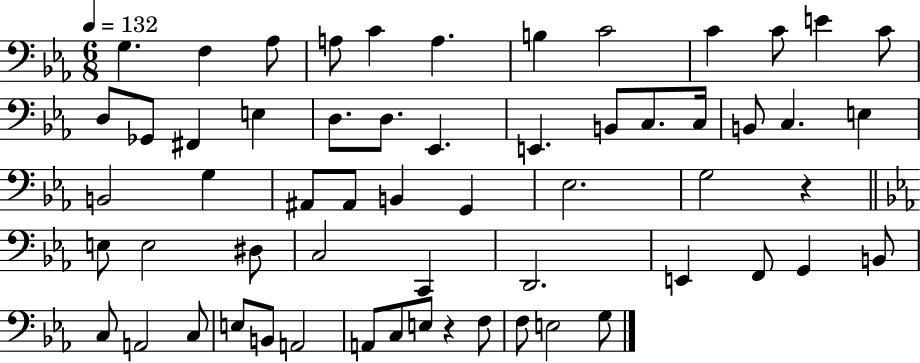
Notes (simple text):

G3/q. F3/q Ab3/e A3/e C4/q A3/q. B3/q C4/h C4/q C4/e E4/q C4/e D3/e Gb2/e F#2/q E3/q D3/e. D3/e. Eb2/q. E2/q. B2/e C3/e. C3/s B2/e C3/q. E3/q B2/h G3/q A#2/e A#2/e B2/q G2/q Eb3/h. G3/h R/q E3/e E3/h D#3/e C3/h C2/q D2/h. E2/q F2/e G2/q B2/e C3/e A2/h C3/e E3/e B2/e A2/h A2/e C3/e E3/e R/q F3/e F3/e E3/h G3/e